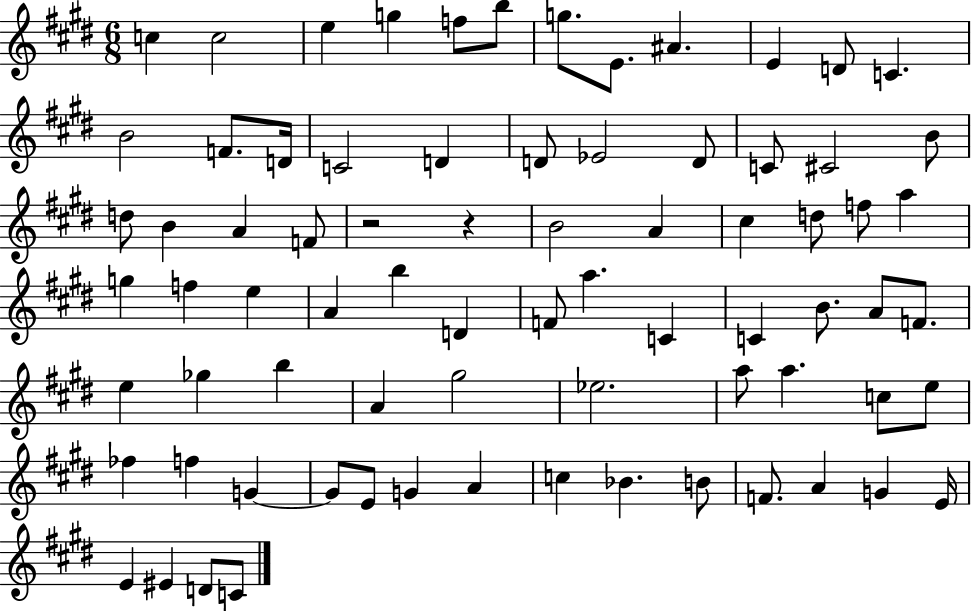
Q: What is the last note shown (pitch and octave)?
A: C4